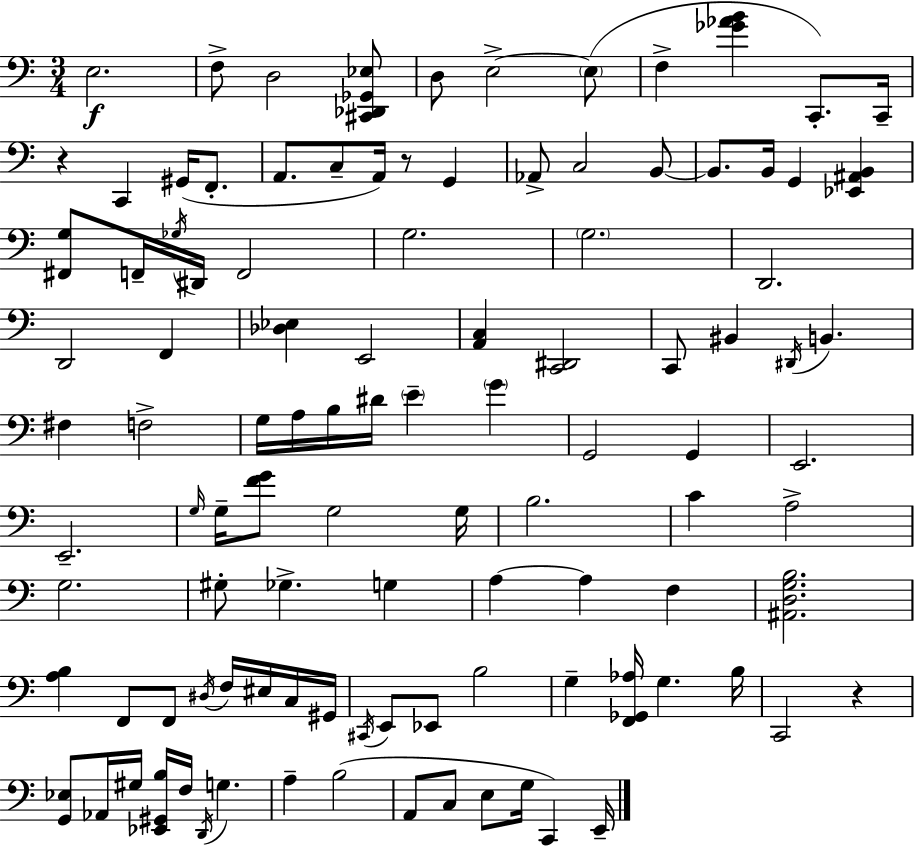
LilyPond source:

{
  \clef bass
  \numericTimeSignature
  \time 3/4
  \key c \major
  e2.\f | f8-> d2 <cis, des, ges, ees>8 | d8 e2->~ \parenthesize e8( | f4-> <ges' aes' b'>4 c,8.-.) c,16-- | \break r4 c,4 gis,16( f,8.-. | a,8. c8-- a,16) r8 g,4 | aes,8-> c2 b,8~ | b,8. b,16 g,4 <ees, ais, b,>4 | \break <fis, g>8 f,16-- \acciaccatura { ges16 } dis,16 f,2 | g2. | \parenthesize g2. | d,2. | \break d,2 f,4 | <des ees>4 e,2 | <a, c>4 <c, dis,>2 | c,8 bis,4 \acciaccatura { dis,16 } b,4. | \break fis4 f2-> | g16 a16 b16 dis'16 \parenthesize e'4-- \parenthesize g'4 | g,2 g,4 | e,2. | \break e,2.-- | \grace { g16 } g16-- <f' g'>8 g2 g16 | b2. | c'4 a2-> | \break g2. | gis8-. ges4.-> g4 | a4~ a4 f4 | <ais, d g b>2. | \break <a b>4 f,8 f,8 \acciaccatura { dis16 } f16 eis16 c16 gis,16 | \acciaccatura { cis,16 } e,8 ees,8 b2 | g4-- <f, ges, aes>16 g4. b16 | c,2 r4 | \break <g, ees>8 aes,16 gis16 <ees, gis, b>16 f16 \acciaccatura { d,16 } g4. | a4-- b2( | a,8 c8 e8 g16 c,4) e,16-- | \bar "|."
}